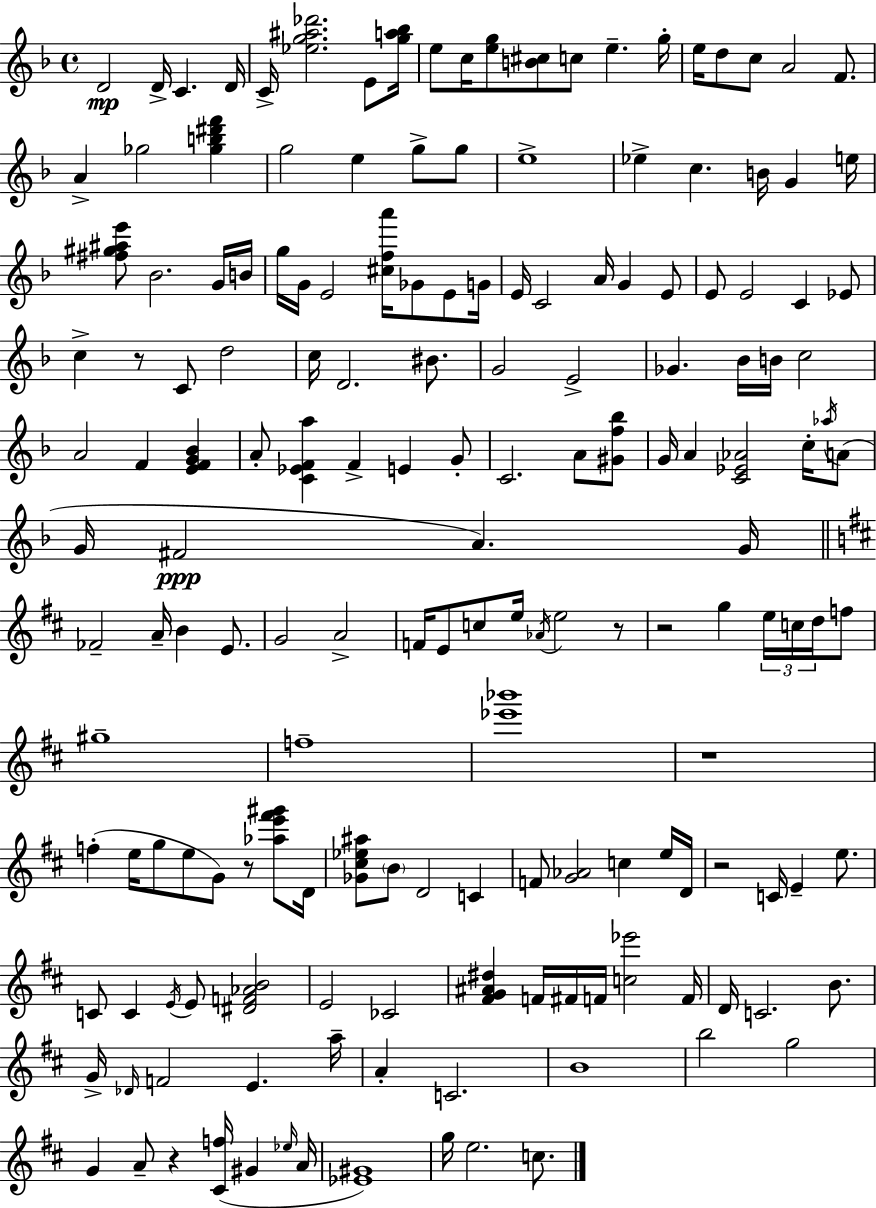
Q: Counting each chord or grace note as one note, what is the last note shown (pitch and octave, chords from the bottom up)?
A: C5